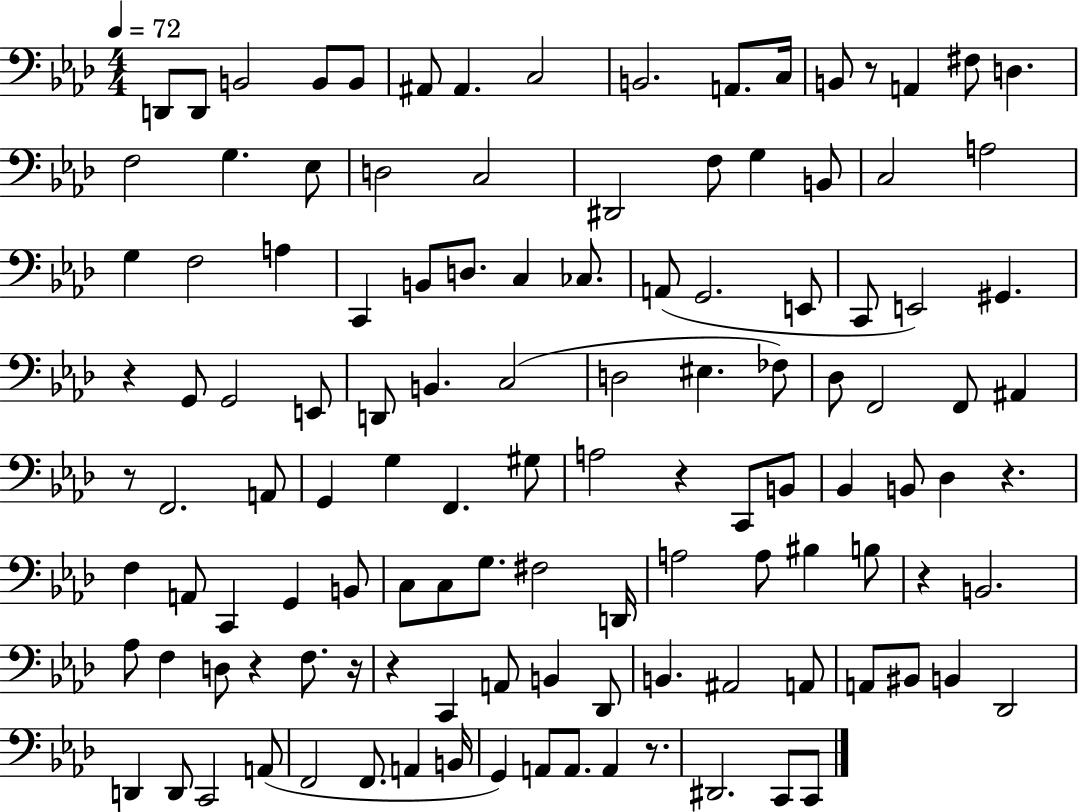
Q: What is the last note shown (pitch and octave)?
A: C2